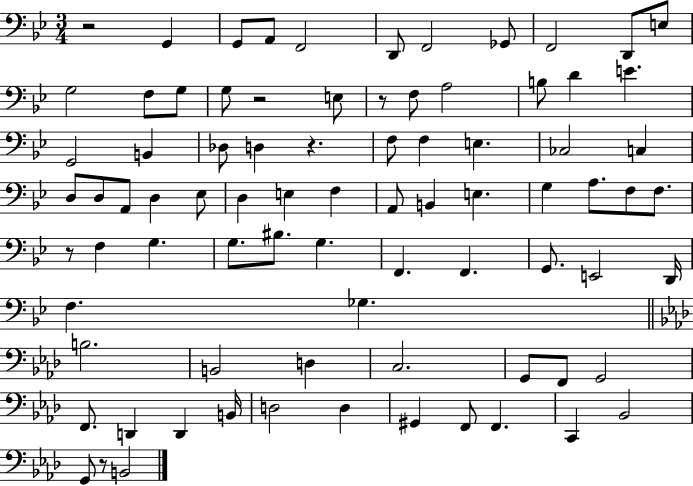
{
  \clef bass
  \numericTimeSignature
  \time 3/4
  \key bes \major
  r2 g,4 | g,8 a,8 f,2 | d,8 f,2 ges,8 | f,2 d,8 e8 | \break g2 f8 g8 | g8 r2 e8 | r8 f8 a2 | b8 d'4 e'4. | \break g,2 b,4 | des8 d4 r4. | f8 f4 e4. | ces2 c4 | \break d8 d8 a,8 d4 ees8 | d4 e4 f4 | a,8 b,4 e4. | g4 a8. f8 f8. | \break r8 f4 g4. | g8. bis8. g4. | f,4. f,4. | g,8. e,2 d,16 | \break f4. ges4. | \bar "||" \break \key aes \major b2. | b,2 d4 | c2. | g,8 f,8 g,2 | \break f,8. d,4 d,4 b,16 | d2 d4 | gis,4 f,8 f,4. | c,4 bes,2 | \break g,8 r8 b,2 | \bar "|."
}